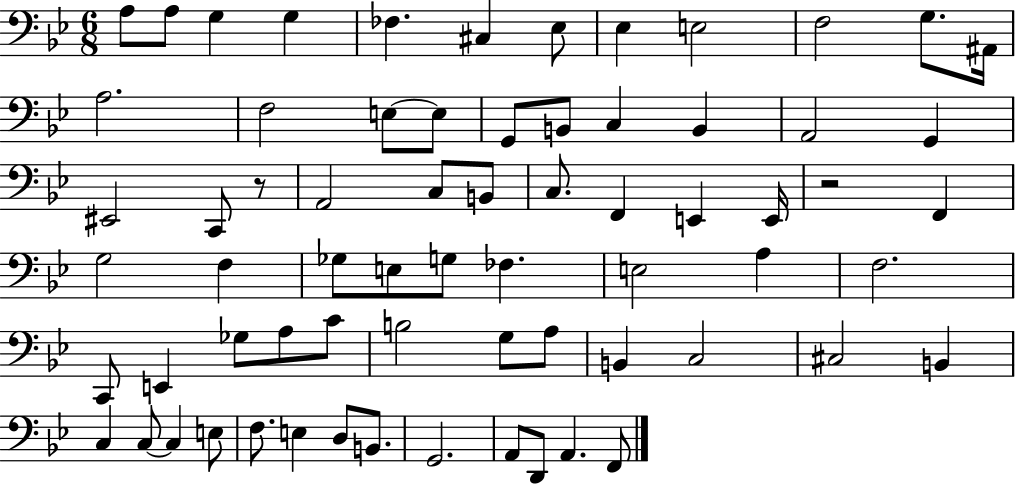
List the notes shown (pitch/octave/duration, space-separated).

A3/e A3/e G3/q G3/q Fb3/q. C#3/q Eb3/e Eb3/q E3/h F3/h G3/e. A#2/s A3/h. F3/h E3/e E3/e G2/e B2/e C3/q B2/q A2/h G2/q E#2/h C2/e R/e A2/h C3/e B2/e C3/e. F2/q E2/q E2/s R/h F2/q G3/h F3/q Gb3/e E3/e G3/e Fb3/q. E3/h A3/q F3/h. C2/e E2/q Gb3/e A3/e C4/e B3/h G3/e A3/e B2/q C3/h C#3/h B2/q C3/q C3/e C3/q E3/e F3/e. E3/q D3/e B2/e. G2/h. A2/e D2/e A2/q. F2/e